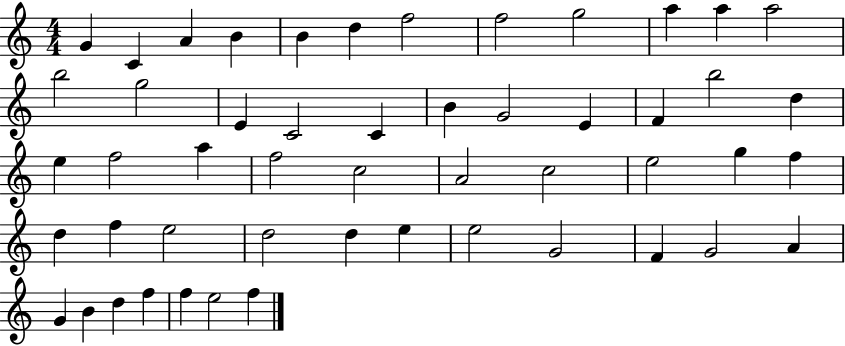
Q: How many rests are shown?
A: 0